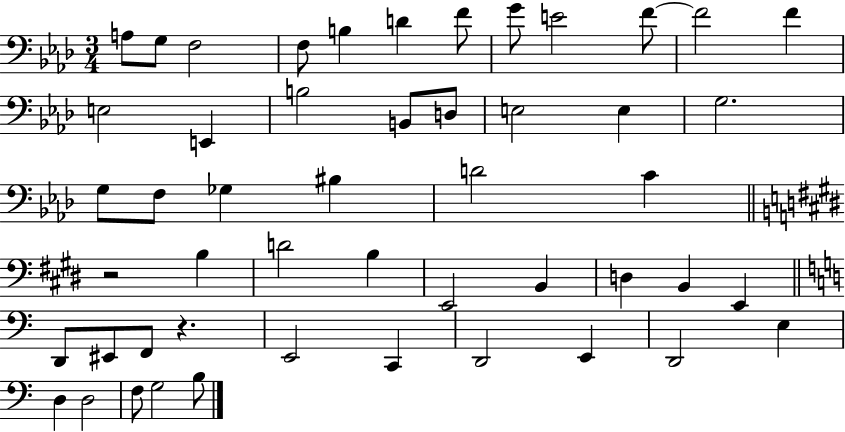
{
  \clef bass
  \numericTimeSignature
  \time 3/4
  \key aes \major
  a8 g8 f2 | f8 b4 d'4 f'8 | g'8 e'2 f'8~ | f'2 f'4 | \break e2 e,4 | b2 b,8 d8 | e2 e4 | g2. | \break g8 f8 ges4 bis4 | d'2 c'4 | \bar "||" \break \key e \major r2 b4 | d'2 b4 | e,2 b,4 | d4 b,4 e,4 | \break \bar "||" \break \key a \minor d,8 eis,8 f,8 r4. | e,2 c,4 | d,2 e,4 | d,2 e4 | \break d4 d2 | f8 g2 b8 | \bar "|."
}